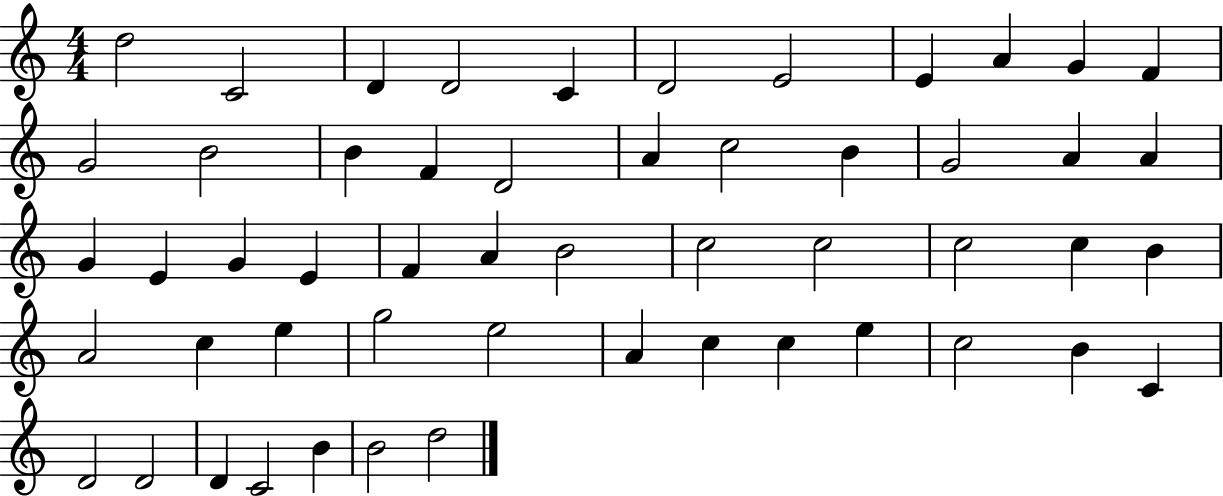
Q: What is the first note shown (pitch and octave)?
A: D5